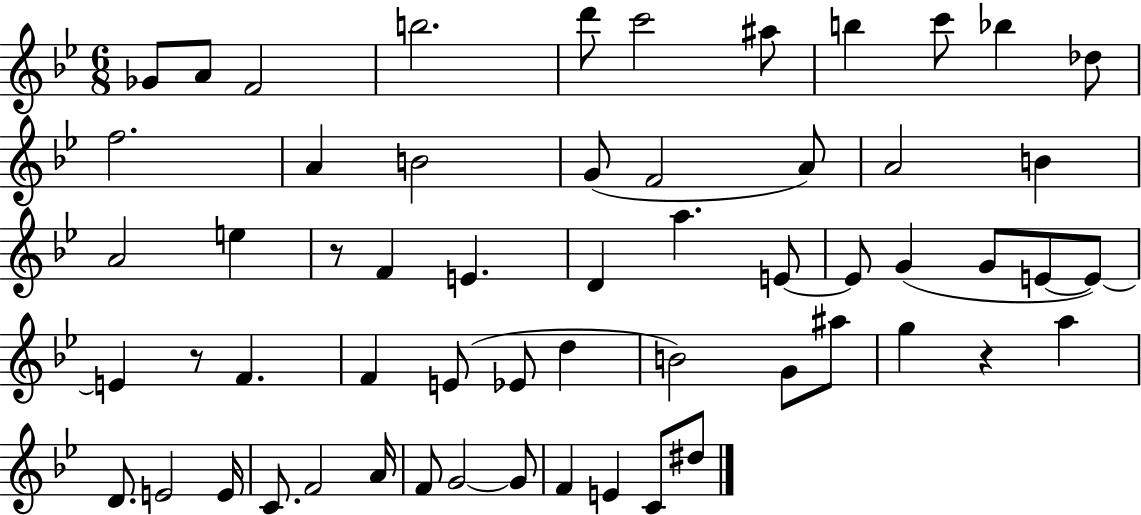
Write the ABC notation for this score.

X:1
T:
M:6/8
L:1/8
K:Bb
_G A F4 | =b6 | d' c'4 ^a | =b2 c' _b2 _d |
f6 | A2 =B4 | (G F4 A) | A4 =B2 |
A4 =e2 | z F2 =E3 | D2 a3 =E- | =E (G2 G =E- =E-) |
=E2 z F3 | F2 (=E _E d2 | =B4) G ^a | g2 z2 a2 |
D3/2 =E4 =E/2 | C3/2 F4 A/2 | F G4- G | F2 =E2 C ^d |]